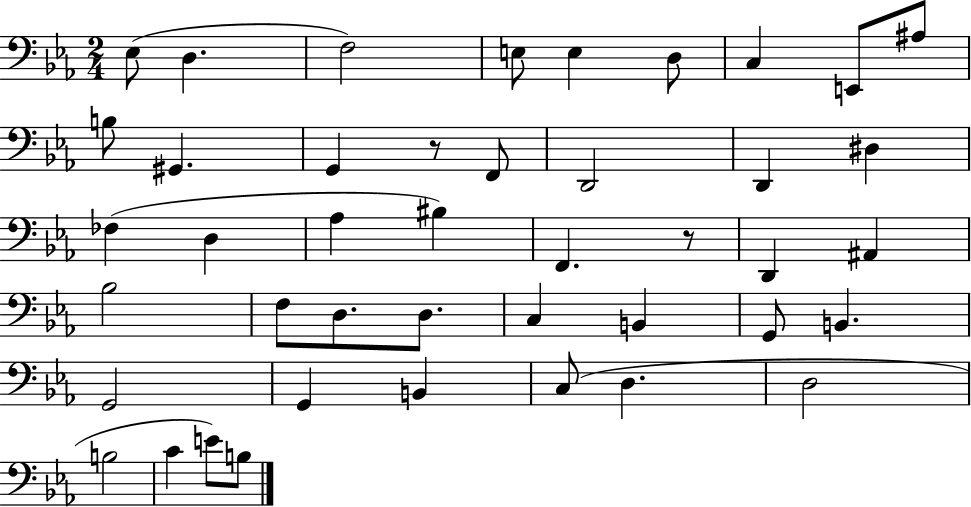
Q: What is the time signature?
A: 2/4